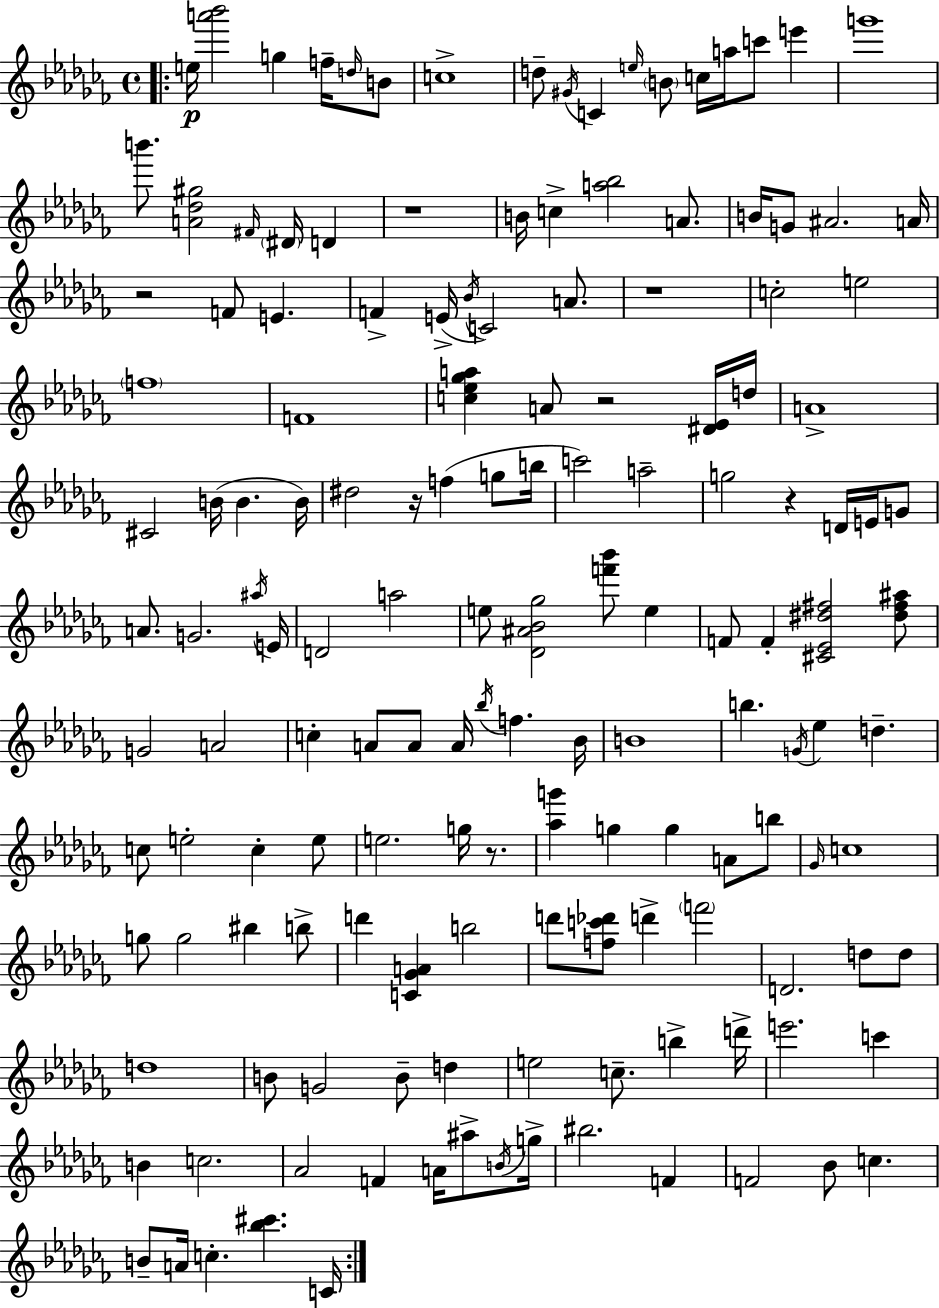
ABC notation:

X:1
T:
M:C
L:1/8
K:Abm
|: !p!=e/2 [=a'b']4 =g2 !tenuto!=f/2 {=d/2} =B | !accent!=c8 | !tenuto!=d {/^G/2} =C2 {=e/2} =B =c/2 =a/2 =c' =e'2 | =g'8 |
=b'3/2 [=Ad^g]4 {^F/2} ^D/2 =D2 | z8 | =B/2 !accent!=c2 [=a_b]4 =A3/2 | =B/2 =G ^A6 =A/2 |
z4 =F =E3 | !accent!=F2 (!accent!=E/2 {/B/2} =C4) =A3/2 | z8 | .=c4 =e4 |
=f8 | =F8 | [=ceg=a]2 =A z4 [^DE]/2 =d/2 | !accent!=A8 |
^C4 (=B/2 =B3 =B/2) | ^d4 z/2 (=f2 =g =b/2 | =c'4) !tenuto!=a4 | =g4 z2 =D/2 =E/2 =G |
=A3/2 =G6 {/^a/2} =E/2 | =D4 =a4 | =e [D^ABg]4 [=f'b'] =e2 | =F .=F2 [^CE^d^f]4 [^d^f^a] |
=G4 =A4 | .=c2 =A =A =A/2 {/b/2} =f3 B/2 | =B8 | =b3 {/=G/2} e2 !tenuto!=d3 |
=c .=e4 .=c2 =e | =e6 =g/2 z3/2 | [a=g']2 =g2 =g2 =A =b | {G/2} =c8 |
=g =g4 ^b2 !accent!=b | =d'2 [=CG=A]2 =b4 | =d' [=f=c'_d'] !accent!=d'2 =f'4 | =D6 =d =d |
=d8 | =B =G4 !tenuto!=B =d2 | =e4 !tenuto!=c3/2 !accent!=b2 !accent!=d'/2 | =e'6 =c'2 |
=B2 =c6 | A4 =F2 =A/2 !accent!^a {/=B/2} !accent!=g/2 | ^b6 =F2 | =F4 B =c3 |
!tenuto!=B =A/2 .=c3 [_b^c']3 =C/2 :|